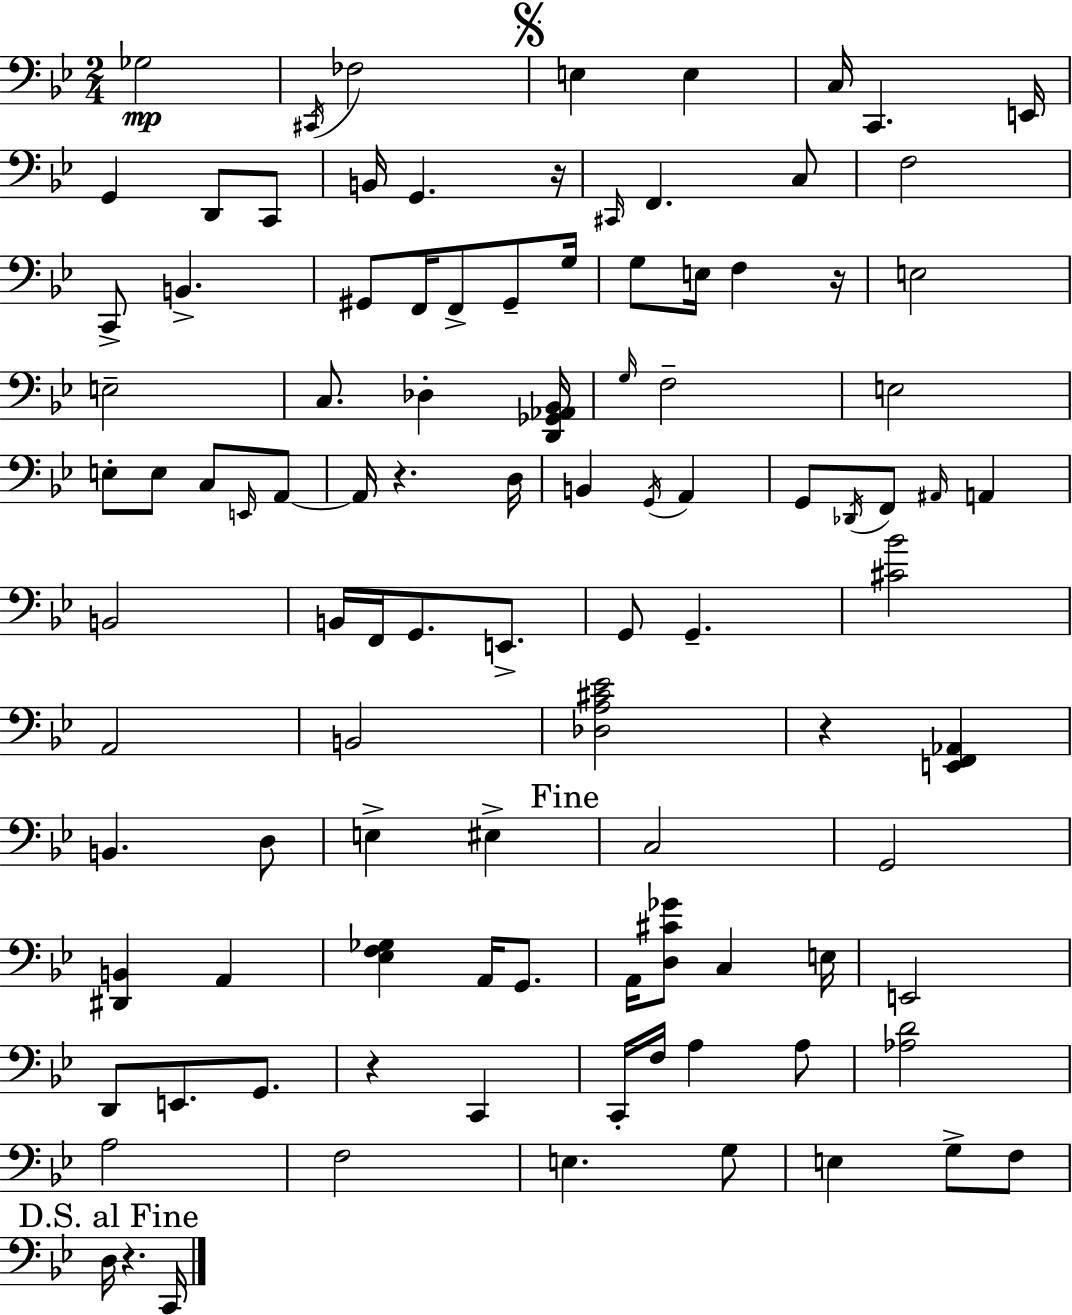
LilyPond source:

{
  \clef bass
  \numericTimeSignature
  \time 2/4
  \key bes \major
  ges2\mp | \acciaccatura { cis,16 } fes2 | \mark \markup { \musicglyph "scripts.segno" } e4 e4 | c16 c,4. e,16 | \break g,4 d,8 c,8 | b,16 g,4. r16 | \grace { cis,16 } f,4. c8 | f2 | \break c,8-> b,4.-> | gis,8 f,16 f,8-> gis,8-- g16 | g8 e16 f4 r16 | e2 | \break e2-- | c8. des4-. <d, ges, aes, bes,>16 | \grace { g16 } f2-- | e2 | \break e8-. e8 c8 \grace { e,16 } a,8~ | a,16 r4. d16 | b,4 \acciaccatura { g,16 } a,4 | g,8 \acciaccatura { des,16 } f,8 \grace { ais,16 } a,4 | \break b,2 | b,16 f,16 g,8. e,8.-> | g,8 g,4.-- | <cis' bes'>2 | \break a,2 | b,2 | <des a cis' ees'>2 | r4 <e, f, aes,>4 | \break b,4. d8 | e4-> eis4-> | \once \override Score.RehearsalMark.break-visibility = #begin-of-line-invisible \once \override Score.RehearsalMark.self-alignment-X = #RIGHT \mark "Fine" c2 | g,2 | \break <dis, b,>4 a,4 | <ees f ges>4 a,16 g,8. | a,16 <d cis' ges'>8 c4 e16 | e,2 | \break d,8 e,8. g,8. | r4 c,4 | c,16-. f16 a4 a8 | <aes d'>2 | \break a2 | f2 | e4. g8 | e4 g8-> f8 | \break d16 r4. c,16 | \once \override Score.RehearsalMark.break-visibility = #begin-of-line-invisible \once \override Score.RehearsalMark.self-alignment-X = #RIGHT \mark "D.S. al Fine" \bar "|."
}